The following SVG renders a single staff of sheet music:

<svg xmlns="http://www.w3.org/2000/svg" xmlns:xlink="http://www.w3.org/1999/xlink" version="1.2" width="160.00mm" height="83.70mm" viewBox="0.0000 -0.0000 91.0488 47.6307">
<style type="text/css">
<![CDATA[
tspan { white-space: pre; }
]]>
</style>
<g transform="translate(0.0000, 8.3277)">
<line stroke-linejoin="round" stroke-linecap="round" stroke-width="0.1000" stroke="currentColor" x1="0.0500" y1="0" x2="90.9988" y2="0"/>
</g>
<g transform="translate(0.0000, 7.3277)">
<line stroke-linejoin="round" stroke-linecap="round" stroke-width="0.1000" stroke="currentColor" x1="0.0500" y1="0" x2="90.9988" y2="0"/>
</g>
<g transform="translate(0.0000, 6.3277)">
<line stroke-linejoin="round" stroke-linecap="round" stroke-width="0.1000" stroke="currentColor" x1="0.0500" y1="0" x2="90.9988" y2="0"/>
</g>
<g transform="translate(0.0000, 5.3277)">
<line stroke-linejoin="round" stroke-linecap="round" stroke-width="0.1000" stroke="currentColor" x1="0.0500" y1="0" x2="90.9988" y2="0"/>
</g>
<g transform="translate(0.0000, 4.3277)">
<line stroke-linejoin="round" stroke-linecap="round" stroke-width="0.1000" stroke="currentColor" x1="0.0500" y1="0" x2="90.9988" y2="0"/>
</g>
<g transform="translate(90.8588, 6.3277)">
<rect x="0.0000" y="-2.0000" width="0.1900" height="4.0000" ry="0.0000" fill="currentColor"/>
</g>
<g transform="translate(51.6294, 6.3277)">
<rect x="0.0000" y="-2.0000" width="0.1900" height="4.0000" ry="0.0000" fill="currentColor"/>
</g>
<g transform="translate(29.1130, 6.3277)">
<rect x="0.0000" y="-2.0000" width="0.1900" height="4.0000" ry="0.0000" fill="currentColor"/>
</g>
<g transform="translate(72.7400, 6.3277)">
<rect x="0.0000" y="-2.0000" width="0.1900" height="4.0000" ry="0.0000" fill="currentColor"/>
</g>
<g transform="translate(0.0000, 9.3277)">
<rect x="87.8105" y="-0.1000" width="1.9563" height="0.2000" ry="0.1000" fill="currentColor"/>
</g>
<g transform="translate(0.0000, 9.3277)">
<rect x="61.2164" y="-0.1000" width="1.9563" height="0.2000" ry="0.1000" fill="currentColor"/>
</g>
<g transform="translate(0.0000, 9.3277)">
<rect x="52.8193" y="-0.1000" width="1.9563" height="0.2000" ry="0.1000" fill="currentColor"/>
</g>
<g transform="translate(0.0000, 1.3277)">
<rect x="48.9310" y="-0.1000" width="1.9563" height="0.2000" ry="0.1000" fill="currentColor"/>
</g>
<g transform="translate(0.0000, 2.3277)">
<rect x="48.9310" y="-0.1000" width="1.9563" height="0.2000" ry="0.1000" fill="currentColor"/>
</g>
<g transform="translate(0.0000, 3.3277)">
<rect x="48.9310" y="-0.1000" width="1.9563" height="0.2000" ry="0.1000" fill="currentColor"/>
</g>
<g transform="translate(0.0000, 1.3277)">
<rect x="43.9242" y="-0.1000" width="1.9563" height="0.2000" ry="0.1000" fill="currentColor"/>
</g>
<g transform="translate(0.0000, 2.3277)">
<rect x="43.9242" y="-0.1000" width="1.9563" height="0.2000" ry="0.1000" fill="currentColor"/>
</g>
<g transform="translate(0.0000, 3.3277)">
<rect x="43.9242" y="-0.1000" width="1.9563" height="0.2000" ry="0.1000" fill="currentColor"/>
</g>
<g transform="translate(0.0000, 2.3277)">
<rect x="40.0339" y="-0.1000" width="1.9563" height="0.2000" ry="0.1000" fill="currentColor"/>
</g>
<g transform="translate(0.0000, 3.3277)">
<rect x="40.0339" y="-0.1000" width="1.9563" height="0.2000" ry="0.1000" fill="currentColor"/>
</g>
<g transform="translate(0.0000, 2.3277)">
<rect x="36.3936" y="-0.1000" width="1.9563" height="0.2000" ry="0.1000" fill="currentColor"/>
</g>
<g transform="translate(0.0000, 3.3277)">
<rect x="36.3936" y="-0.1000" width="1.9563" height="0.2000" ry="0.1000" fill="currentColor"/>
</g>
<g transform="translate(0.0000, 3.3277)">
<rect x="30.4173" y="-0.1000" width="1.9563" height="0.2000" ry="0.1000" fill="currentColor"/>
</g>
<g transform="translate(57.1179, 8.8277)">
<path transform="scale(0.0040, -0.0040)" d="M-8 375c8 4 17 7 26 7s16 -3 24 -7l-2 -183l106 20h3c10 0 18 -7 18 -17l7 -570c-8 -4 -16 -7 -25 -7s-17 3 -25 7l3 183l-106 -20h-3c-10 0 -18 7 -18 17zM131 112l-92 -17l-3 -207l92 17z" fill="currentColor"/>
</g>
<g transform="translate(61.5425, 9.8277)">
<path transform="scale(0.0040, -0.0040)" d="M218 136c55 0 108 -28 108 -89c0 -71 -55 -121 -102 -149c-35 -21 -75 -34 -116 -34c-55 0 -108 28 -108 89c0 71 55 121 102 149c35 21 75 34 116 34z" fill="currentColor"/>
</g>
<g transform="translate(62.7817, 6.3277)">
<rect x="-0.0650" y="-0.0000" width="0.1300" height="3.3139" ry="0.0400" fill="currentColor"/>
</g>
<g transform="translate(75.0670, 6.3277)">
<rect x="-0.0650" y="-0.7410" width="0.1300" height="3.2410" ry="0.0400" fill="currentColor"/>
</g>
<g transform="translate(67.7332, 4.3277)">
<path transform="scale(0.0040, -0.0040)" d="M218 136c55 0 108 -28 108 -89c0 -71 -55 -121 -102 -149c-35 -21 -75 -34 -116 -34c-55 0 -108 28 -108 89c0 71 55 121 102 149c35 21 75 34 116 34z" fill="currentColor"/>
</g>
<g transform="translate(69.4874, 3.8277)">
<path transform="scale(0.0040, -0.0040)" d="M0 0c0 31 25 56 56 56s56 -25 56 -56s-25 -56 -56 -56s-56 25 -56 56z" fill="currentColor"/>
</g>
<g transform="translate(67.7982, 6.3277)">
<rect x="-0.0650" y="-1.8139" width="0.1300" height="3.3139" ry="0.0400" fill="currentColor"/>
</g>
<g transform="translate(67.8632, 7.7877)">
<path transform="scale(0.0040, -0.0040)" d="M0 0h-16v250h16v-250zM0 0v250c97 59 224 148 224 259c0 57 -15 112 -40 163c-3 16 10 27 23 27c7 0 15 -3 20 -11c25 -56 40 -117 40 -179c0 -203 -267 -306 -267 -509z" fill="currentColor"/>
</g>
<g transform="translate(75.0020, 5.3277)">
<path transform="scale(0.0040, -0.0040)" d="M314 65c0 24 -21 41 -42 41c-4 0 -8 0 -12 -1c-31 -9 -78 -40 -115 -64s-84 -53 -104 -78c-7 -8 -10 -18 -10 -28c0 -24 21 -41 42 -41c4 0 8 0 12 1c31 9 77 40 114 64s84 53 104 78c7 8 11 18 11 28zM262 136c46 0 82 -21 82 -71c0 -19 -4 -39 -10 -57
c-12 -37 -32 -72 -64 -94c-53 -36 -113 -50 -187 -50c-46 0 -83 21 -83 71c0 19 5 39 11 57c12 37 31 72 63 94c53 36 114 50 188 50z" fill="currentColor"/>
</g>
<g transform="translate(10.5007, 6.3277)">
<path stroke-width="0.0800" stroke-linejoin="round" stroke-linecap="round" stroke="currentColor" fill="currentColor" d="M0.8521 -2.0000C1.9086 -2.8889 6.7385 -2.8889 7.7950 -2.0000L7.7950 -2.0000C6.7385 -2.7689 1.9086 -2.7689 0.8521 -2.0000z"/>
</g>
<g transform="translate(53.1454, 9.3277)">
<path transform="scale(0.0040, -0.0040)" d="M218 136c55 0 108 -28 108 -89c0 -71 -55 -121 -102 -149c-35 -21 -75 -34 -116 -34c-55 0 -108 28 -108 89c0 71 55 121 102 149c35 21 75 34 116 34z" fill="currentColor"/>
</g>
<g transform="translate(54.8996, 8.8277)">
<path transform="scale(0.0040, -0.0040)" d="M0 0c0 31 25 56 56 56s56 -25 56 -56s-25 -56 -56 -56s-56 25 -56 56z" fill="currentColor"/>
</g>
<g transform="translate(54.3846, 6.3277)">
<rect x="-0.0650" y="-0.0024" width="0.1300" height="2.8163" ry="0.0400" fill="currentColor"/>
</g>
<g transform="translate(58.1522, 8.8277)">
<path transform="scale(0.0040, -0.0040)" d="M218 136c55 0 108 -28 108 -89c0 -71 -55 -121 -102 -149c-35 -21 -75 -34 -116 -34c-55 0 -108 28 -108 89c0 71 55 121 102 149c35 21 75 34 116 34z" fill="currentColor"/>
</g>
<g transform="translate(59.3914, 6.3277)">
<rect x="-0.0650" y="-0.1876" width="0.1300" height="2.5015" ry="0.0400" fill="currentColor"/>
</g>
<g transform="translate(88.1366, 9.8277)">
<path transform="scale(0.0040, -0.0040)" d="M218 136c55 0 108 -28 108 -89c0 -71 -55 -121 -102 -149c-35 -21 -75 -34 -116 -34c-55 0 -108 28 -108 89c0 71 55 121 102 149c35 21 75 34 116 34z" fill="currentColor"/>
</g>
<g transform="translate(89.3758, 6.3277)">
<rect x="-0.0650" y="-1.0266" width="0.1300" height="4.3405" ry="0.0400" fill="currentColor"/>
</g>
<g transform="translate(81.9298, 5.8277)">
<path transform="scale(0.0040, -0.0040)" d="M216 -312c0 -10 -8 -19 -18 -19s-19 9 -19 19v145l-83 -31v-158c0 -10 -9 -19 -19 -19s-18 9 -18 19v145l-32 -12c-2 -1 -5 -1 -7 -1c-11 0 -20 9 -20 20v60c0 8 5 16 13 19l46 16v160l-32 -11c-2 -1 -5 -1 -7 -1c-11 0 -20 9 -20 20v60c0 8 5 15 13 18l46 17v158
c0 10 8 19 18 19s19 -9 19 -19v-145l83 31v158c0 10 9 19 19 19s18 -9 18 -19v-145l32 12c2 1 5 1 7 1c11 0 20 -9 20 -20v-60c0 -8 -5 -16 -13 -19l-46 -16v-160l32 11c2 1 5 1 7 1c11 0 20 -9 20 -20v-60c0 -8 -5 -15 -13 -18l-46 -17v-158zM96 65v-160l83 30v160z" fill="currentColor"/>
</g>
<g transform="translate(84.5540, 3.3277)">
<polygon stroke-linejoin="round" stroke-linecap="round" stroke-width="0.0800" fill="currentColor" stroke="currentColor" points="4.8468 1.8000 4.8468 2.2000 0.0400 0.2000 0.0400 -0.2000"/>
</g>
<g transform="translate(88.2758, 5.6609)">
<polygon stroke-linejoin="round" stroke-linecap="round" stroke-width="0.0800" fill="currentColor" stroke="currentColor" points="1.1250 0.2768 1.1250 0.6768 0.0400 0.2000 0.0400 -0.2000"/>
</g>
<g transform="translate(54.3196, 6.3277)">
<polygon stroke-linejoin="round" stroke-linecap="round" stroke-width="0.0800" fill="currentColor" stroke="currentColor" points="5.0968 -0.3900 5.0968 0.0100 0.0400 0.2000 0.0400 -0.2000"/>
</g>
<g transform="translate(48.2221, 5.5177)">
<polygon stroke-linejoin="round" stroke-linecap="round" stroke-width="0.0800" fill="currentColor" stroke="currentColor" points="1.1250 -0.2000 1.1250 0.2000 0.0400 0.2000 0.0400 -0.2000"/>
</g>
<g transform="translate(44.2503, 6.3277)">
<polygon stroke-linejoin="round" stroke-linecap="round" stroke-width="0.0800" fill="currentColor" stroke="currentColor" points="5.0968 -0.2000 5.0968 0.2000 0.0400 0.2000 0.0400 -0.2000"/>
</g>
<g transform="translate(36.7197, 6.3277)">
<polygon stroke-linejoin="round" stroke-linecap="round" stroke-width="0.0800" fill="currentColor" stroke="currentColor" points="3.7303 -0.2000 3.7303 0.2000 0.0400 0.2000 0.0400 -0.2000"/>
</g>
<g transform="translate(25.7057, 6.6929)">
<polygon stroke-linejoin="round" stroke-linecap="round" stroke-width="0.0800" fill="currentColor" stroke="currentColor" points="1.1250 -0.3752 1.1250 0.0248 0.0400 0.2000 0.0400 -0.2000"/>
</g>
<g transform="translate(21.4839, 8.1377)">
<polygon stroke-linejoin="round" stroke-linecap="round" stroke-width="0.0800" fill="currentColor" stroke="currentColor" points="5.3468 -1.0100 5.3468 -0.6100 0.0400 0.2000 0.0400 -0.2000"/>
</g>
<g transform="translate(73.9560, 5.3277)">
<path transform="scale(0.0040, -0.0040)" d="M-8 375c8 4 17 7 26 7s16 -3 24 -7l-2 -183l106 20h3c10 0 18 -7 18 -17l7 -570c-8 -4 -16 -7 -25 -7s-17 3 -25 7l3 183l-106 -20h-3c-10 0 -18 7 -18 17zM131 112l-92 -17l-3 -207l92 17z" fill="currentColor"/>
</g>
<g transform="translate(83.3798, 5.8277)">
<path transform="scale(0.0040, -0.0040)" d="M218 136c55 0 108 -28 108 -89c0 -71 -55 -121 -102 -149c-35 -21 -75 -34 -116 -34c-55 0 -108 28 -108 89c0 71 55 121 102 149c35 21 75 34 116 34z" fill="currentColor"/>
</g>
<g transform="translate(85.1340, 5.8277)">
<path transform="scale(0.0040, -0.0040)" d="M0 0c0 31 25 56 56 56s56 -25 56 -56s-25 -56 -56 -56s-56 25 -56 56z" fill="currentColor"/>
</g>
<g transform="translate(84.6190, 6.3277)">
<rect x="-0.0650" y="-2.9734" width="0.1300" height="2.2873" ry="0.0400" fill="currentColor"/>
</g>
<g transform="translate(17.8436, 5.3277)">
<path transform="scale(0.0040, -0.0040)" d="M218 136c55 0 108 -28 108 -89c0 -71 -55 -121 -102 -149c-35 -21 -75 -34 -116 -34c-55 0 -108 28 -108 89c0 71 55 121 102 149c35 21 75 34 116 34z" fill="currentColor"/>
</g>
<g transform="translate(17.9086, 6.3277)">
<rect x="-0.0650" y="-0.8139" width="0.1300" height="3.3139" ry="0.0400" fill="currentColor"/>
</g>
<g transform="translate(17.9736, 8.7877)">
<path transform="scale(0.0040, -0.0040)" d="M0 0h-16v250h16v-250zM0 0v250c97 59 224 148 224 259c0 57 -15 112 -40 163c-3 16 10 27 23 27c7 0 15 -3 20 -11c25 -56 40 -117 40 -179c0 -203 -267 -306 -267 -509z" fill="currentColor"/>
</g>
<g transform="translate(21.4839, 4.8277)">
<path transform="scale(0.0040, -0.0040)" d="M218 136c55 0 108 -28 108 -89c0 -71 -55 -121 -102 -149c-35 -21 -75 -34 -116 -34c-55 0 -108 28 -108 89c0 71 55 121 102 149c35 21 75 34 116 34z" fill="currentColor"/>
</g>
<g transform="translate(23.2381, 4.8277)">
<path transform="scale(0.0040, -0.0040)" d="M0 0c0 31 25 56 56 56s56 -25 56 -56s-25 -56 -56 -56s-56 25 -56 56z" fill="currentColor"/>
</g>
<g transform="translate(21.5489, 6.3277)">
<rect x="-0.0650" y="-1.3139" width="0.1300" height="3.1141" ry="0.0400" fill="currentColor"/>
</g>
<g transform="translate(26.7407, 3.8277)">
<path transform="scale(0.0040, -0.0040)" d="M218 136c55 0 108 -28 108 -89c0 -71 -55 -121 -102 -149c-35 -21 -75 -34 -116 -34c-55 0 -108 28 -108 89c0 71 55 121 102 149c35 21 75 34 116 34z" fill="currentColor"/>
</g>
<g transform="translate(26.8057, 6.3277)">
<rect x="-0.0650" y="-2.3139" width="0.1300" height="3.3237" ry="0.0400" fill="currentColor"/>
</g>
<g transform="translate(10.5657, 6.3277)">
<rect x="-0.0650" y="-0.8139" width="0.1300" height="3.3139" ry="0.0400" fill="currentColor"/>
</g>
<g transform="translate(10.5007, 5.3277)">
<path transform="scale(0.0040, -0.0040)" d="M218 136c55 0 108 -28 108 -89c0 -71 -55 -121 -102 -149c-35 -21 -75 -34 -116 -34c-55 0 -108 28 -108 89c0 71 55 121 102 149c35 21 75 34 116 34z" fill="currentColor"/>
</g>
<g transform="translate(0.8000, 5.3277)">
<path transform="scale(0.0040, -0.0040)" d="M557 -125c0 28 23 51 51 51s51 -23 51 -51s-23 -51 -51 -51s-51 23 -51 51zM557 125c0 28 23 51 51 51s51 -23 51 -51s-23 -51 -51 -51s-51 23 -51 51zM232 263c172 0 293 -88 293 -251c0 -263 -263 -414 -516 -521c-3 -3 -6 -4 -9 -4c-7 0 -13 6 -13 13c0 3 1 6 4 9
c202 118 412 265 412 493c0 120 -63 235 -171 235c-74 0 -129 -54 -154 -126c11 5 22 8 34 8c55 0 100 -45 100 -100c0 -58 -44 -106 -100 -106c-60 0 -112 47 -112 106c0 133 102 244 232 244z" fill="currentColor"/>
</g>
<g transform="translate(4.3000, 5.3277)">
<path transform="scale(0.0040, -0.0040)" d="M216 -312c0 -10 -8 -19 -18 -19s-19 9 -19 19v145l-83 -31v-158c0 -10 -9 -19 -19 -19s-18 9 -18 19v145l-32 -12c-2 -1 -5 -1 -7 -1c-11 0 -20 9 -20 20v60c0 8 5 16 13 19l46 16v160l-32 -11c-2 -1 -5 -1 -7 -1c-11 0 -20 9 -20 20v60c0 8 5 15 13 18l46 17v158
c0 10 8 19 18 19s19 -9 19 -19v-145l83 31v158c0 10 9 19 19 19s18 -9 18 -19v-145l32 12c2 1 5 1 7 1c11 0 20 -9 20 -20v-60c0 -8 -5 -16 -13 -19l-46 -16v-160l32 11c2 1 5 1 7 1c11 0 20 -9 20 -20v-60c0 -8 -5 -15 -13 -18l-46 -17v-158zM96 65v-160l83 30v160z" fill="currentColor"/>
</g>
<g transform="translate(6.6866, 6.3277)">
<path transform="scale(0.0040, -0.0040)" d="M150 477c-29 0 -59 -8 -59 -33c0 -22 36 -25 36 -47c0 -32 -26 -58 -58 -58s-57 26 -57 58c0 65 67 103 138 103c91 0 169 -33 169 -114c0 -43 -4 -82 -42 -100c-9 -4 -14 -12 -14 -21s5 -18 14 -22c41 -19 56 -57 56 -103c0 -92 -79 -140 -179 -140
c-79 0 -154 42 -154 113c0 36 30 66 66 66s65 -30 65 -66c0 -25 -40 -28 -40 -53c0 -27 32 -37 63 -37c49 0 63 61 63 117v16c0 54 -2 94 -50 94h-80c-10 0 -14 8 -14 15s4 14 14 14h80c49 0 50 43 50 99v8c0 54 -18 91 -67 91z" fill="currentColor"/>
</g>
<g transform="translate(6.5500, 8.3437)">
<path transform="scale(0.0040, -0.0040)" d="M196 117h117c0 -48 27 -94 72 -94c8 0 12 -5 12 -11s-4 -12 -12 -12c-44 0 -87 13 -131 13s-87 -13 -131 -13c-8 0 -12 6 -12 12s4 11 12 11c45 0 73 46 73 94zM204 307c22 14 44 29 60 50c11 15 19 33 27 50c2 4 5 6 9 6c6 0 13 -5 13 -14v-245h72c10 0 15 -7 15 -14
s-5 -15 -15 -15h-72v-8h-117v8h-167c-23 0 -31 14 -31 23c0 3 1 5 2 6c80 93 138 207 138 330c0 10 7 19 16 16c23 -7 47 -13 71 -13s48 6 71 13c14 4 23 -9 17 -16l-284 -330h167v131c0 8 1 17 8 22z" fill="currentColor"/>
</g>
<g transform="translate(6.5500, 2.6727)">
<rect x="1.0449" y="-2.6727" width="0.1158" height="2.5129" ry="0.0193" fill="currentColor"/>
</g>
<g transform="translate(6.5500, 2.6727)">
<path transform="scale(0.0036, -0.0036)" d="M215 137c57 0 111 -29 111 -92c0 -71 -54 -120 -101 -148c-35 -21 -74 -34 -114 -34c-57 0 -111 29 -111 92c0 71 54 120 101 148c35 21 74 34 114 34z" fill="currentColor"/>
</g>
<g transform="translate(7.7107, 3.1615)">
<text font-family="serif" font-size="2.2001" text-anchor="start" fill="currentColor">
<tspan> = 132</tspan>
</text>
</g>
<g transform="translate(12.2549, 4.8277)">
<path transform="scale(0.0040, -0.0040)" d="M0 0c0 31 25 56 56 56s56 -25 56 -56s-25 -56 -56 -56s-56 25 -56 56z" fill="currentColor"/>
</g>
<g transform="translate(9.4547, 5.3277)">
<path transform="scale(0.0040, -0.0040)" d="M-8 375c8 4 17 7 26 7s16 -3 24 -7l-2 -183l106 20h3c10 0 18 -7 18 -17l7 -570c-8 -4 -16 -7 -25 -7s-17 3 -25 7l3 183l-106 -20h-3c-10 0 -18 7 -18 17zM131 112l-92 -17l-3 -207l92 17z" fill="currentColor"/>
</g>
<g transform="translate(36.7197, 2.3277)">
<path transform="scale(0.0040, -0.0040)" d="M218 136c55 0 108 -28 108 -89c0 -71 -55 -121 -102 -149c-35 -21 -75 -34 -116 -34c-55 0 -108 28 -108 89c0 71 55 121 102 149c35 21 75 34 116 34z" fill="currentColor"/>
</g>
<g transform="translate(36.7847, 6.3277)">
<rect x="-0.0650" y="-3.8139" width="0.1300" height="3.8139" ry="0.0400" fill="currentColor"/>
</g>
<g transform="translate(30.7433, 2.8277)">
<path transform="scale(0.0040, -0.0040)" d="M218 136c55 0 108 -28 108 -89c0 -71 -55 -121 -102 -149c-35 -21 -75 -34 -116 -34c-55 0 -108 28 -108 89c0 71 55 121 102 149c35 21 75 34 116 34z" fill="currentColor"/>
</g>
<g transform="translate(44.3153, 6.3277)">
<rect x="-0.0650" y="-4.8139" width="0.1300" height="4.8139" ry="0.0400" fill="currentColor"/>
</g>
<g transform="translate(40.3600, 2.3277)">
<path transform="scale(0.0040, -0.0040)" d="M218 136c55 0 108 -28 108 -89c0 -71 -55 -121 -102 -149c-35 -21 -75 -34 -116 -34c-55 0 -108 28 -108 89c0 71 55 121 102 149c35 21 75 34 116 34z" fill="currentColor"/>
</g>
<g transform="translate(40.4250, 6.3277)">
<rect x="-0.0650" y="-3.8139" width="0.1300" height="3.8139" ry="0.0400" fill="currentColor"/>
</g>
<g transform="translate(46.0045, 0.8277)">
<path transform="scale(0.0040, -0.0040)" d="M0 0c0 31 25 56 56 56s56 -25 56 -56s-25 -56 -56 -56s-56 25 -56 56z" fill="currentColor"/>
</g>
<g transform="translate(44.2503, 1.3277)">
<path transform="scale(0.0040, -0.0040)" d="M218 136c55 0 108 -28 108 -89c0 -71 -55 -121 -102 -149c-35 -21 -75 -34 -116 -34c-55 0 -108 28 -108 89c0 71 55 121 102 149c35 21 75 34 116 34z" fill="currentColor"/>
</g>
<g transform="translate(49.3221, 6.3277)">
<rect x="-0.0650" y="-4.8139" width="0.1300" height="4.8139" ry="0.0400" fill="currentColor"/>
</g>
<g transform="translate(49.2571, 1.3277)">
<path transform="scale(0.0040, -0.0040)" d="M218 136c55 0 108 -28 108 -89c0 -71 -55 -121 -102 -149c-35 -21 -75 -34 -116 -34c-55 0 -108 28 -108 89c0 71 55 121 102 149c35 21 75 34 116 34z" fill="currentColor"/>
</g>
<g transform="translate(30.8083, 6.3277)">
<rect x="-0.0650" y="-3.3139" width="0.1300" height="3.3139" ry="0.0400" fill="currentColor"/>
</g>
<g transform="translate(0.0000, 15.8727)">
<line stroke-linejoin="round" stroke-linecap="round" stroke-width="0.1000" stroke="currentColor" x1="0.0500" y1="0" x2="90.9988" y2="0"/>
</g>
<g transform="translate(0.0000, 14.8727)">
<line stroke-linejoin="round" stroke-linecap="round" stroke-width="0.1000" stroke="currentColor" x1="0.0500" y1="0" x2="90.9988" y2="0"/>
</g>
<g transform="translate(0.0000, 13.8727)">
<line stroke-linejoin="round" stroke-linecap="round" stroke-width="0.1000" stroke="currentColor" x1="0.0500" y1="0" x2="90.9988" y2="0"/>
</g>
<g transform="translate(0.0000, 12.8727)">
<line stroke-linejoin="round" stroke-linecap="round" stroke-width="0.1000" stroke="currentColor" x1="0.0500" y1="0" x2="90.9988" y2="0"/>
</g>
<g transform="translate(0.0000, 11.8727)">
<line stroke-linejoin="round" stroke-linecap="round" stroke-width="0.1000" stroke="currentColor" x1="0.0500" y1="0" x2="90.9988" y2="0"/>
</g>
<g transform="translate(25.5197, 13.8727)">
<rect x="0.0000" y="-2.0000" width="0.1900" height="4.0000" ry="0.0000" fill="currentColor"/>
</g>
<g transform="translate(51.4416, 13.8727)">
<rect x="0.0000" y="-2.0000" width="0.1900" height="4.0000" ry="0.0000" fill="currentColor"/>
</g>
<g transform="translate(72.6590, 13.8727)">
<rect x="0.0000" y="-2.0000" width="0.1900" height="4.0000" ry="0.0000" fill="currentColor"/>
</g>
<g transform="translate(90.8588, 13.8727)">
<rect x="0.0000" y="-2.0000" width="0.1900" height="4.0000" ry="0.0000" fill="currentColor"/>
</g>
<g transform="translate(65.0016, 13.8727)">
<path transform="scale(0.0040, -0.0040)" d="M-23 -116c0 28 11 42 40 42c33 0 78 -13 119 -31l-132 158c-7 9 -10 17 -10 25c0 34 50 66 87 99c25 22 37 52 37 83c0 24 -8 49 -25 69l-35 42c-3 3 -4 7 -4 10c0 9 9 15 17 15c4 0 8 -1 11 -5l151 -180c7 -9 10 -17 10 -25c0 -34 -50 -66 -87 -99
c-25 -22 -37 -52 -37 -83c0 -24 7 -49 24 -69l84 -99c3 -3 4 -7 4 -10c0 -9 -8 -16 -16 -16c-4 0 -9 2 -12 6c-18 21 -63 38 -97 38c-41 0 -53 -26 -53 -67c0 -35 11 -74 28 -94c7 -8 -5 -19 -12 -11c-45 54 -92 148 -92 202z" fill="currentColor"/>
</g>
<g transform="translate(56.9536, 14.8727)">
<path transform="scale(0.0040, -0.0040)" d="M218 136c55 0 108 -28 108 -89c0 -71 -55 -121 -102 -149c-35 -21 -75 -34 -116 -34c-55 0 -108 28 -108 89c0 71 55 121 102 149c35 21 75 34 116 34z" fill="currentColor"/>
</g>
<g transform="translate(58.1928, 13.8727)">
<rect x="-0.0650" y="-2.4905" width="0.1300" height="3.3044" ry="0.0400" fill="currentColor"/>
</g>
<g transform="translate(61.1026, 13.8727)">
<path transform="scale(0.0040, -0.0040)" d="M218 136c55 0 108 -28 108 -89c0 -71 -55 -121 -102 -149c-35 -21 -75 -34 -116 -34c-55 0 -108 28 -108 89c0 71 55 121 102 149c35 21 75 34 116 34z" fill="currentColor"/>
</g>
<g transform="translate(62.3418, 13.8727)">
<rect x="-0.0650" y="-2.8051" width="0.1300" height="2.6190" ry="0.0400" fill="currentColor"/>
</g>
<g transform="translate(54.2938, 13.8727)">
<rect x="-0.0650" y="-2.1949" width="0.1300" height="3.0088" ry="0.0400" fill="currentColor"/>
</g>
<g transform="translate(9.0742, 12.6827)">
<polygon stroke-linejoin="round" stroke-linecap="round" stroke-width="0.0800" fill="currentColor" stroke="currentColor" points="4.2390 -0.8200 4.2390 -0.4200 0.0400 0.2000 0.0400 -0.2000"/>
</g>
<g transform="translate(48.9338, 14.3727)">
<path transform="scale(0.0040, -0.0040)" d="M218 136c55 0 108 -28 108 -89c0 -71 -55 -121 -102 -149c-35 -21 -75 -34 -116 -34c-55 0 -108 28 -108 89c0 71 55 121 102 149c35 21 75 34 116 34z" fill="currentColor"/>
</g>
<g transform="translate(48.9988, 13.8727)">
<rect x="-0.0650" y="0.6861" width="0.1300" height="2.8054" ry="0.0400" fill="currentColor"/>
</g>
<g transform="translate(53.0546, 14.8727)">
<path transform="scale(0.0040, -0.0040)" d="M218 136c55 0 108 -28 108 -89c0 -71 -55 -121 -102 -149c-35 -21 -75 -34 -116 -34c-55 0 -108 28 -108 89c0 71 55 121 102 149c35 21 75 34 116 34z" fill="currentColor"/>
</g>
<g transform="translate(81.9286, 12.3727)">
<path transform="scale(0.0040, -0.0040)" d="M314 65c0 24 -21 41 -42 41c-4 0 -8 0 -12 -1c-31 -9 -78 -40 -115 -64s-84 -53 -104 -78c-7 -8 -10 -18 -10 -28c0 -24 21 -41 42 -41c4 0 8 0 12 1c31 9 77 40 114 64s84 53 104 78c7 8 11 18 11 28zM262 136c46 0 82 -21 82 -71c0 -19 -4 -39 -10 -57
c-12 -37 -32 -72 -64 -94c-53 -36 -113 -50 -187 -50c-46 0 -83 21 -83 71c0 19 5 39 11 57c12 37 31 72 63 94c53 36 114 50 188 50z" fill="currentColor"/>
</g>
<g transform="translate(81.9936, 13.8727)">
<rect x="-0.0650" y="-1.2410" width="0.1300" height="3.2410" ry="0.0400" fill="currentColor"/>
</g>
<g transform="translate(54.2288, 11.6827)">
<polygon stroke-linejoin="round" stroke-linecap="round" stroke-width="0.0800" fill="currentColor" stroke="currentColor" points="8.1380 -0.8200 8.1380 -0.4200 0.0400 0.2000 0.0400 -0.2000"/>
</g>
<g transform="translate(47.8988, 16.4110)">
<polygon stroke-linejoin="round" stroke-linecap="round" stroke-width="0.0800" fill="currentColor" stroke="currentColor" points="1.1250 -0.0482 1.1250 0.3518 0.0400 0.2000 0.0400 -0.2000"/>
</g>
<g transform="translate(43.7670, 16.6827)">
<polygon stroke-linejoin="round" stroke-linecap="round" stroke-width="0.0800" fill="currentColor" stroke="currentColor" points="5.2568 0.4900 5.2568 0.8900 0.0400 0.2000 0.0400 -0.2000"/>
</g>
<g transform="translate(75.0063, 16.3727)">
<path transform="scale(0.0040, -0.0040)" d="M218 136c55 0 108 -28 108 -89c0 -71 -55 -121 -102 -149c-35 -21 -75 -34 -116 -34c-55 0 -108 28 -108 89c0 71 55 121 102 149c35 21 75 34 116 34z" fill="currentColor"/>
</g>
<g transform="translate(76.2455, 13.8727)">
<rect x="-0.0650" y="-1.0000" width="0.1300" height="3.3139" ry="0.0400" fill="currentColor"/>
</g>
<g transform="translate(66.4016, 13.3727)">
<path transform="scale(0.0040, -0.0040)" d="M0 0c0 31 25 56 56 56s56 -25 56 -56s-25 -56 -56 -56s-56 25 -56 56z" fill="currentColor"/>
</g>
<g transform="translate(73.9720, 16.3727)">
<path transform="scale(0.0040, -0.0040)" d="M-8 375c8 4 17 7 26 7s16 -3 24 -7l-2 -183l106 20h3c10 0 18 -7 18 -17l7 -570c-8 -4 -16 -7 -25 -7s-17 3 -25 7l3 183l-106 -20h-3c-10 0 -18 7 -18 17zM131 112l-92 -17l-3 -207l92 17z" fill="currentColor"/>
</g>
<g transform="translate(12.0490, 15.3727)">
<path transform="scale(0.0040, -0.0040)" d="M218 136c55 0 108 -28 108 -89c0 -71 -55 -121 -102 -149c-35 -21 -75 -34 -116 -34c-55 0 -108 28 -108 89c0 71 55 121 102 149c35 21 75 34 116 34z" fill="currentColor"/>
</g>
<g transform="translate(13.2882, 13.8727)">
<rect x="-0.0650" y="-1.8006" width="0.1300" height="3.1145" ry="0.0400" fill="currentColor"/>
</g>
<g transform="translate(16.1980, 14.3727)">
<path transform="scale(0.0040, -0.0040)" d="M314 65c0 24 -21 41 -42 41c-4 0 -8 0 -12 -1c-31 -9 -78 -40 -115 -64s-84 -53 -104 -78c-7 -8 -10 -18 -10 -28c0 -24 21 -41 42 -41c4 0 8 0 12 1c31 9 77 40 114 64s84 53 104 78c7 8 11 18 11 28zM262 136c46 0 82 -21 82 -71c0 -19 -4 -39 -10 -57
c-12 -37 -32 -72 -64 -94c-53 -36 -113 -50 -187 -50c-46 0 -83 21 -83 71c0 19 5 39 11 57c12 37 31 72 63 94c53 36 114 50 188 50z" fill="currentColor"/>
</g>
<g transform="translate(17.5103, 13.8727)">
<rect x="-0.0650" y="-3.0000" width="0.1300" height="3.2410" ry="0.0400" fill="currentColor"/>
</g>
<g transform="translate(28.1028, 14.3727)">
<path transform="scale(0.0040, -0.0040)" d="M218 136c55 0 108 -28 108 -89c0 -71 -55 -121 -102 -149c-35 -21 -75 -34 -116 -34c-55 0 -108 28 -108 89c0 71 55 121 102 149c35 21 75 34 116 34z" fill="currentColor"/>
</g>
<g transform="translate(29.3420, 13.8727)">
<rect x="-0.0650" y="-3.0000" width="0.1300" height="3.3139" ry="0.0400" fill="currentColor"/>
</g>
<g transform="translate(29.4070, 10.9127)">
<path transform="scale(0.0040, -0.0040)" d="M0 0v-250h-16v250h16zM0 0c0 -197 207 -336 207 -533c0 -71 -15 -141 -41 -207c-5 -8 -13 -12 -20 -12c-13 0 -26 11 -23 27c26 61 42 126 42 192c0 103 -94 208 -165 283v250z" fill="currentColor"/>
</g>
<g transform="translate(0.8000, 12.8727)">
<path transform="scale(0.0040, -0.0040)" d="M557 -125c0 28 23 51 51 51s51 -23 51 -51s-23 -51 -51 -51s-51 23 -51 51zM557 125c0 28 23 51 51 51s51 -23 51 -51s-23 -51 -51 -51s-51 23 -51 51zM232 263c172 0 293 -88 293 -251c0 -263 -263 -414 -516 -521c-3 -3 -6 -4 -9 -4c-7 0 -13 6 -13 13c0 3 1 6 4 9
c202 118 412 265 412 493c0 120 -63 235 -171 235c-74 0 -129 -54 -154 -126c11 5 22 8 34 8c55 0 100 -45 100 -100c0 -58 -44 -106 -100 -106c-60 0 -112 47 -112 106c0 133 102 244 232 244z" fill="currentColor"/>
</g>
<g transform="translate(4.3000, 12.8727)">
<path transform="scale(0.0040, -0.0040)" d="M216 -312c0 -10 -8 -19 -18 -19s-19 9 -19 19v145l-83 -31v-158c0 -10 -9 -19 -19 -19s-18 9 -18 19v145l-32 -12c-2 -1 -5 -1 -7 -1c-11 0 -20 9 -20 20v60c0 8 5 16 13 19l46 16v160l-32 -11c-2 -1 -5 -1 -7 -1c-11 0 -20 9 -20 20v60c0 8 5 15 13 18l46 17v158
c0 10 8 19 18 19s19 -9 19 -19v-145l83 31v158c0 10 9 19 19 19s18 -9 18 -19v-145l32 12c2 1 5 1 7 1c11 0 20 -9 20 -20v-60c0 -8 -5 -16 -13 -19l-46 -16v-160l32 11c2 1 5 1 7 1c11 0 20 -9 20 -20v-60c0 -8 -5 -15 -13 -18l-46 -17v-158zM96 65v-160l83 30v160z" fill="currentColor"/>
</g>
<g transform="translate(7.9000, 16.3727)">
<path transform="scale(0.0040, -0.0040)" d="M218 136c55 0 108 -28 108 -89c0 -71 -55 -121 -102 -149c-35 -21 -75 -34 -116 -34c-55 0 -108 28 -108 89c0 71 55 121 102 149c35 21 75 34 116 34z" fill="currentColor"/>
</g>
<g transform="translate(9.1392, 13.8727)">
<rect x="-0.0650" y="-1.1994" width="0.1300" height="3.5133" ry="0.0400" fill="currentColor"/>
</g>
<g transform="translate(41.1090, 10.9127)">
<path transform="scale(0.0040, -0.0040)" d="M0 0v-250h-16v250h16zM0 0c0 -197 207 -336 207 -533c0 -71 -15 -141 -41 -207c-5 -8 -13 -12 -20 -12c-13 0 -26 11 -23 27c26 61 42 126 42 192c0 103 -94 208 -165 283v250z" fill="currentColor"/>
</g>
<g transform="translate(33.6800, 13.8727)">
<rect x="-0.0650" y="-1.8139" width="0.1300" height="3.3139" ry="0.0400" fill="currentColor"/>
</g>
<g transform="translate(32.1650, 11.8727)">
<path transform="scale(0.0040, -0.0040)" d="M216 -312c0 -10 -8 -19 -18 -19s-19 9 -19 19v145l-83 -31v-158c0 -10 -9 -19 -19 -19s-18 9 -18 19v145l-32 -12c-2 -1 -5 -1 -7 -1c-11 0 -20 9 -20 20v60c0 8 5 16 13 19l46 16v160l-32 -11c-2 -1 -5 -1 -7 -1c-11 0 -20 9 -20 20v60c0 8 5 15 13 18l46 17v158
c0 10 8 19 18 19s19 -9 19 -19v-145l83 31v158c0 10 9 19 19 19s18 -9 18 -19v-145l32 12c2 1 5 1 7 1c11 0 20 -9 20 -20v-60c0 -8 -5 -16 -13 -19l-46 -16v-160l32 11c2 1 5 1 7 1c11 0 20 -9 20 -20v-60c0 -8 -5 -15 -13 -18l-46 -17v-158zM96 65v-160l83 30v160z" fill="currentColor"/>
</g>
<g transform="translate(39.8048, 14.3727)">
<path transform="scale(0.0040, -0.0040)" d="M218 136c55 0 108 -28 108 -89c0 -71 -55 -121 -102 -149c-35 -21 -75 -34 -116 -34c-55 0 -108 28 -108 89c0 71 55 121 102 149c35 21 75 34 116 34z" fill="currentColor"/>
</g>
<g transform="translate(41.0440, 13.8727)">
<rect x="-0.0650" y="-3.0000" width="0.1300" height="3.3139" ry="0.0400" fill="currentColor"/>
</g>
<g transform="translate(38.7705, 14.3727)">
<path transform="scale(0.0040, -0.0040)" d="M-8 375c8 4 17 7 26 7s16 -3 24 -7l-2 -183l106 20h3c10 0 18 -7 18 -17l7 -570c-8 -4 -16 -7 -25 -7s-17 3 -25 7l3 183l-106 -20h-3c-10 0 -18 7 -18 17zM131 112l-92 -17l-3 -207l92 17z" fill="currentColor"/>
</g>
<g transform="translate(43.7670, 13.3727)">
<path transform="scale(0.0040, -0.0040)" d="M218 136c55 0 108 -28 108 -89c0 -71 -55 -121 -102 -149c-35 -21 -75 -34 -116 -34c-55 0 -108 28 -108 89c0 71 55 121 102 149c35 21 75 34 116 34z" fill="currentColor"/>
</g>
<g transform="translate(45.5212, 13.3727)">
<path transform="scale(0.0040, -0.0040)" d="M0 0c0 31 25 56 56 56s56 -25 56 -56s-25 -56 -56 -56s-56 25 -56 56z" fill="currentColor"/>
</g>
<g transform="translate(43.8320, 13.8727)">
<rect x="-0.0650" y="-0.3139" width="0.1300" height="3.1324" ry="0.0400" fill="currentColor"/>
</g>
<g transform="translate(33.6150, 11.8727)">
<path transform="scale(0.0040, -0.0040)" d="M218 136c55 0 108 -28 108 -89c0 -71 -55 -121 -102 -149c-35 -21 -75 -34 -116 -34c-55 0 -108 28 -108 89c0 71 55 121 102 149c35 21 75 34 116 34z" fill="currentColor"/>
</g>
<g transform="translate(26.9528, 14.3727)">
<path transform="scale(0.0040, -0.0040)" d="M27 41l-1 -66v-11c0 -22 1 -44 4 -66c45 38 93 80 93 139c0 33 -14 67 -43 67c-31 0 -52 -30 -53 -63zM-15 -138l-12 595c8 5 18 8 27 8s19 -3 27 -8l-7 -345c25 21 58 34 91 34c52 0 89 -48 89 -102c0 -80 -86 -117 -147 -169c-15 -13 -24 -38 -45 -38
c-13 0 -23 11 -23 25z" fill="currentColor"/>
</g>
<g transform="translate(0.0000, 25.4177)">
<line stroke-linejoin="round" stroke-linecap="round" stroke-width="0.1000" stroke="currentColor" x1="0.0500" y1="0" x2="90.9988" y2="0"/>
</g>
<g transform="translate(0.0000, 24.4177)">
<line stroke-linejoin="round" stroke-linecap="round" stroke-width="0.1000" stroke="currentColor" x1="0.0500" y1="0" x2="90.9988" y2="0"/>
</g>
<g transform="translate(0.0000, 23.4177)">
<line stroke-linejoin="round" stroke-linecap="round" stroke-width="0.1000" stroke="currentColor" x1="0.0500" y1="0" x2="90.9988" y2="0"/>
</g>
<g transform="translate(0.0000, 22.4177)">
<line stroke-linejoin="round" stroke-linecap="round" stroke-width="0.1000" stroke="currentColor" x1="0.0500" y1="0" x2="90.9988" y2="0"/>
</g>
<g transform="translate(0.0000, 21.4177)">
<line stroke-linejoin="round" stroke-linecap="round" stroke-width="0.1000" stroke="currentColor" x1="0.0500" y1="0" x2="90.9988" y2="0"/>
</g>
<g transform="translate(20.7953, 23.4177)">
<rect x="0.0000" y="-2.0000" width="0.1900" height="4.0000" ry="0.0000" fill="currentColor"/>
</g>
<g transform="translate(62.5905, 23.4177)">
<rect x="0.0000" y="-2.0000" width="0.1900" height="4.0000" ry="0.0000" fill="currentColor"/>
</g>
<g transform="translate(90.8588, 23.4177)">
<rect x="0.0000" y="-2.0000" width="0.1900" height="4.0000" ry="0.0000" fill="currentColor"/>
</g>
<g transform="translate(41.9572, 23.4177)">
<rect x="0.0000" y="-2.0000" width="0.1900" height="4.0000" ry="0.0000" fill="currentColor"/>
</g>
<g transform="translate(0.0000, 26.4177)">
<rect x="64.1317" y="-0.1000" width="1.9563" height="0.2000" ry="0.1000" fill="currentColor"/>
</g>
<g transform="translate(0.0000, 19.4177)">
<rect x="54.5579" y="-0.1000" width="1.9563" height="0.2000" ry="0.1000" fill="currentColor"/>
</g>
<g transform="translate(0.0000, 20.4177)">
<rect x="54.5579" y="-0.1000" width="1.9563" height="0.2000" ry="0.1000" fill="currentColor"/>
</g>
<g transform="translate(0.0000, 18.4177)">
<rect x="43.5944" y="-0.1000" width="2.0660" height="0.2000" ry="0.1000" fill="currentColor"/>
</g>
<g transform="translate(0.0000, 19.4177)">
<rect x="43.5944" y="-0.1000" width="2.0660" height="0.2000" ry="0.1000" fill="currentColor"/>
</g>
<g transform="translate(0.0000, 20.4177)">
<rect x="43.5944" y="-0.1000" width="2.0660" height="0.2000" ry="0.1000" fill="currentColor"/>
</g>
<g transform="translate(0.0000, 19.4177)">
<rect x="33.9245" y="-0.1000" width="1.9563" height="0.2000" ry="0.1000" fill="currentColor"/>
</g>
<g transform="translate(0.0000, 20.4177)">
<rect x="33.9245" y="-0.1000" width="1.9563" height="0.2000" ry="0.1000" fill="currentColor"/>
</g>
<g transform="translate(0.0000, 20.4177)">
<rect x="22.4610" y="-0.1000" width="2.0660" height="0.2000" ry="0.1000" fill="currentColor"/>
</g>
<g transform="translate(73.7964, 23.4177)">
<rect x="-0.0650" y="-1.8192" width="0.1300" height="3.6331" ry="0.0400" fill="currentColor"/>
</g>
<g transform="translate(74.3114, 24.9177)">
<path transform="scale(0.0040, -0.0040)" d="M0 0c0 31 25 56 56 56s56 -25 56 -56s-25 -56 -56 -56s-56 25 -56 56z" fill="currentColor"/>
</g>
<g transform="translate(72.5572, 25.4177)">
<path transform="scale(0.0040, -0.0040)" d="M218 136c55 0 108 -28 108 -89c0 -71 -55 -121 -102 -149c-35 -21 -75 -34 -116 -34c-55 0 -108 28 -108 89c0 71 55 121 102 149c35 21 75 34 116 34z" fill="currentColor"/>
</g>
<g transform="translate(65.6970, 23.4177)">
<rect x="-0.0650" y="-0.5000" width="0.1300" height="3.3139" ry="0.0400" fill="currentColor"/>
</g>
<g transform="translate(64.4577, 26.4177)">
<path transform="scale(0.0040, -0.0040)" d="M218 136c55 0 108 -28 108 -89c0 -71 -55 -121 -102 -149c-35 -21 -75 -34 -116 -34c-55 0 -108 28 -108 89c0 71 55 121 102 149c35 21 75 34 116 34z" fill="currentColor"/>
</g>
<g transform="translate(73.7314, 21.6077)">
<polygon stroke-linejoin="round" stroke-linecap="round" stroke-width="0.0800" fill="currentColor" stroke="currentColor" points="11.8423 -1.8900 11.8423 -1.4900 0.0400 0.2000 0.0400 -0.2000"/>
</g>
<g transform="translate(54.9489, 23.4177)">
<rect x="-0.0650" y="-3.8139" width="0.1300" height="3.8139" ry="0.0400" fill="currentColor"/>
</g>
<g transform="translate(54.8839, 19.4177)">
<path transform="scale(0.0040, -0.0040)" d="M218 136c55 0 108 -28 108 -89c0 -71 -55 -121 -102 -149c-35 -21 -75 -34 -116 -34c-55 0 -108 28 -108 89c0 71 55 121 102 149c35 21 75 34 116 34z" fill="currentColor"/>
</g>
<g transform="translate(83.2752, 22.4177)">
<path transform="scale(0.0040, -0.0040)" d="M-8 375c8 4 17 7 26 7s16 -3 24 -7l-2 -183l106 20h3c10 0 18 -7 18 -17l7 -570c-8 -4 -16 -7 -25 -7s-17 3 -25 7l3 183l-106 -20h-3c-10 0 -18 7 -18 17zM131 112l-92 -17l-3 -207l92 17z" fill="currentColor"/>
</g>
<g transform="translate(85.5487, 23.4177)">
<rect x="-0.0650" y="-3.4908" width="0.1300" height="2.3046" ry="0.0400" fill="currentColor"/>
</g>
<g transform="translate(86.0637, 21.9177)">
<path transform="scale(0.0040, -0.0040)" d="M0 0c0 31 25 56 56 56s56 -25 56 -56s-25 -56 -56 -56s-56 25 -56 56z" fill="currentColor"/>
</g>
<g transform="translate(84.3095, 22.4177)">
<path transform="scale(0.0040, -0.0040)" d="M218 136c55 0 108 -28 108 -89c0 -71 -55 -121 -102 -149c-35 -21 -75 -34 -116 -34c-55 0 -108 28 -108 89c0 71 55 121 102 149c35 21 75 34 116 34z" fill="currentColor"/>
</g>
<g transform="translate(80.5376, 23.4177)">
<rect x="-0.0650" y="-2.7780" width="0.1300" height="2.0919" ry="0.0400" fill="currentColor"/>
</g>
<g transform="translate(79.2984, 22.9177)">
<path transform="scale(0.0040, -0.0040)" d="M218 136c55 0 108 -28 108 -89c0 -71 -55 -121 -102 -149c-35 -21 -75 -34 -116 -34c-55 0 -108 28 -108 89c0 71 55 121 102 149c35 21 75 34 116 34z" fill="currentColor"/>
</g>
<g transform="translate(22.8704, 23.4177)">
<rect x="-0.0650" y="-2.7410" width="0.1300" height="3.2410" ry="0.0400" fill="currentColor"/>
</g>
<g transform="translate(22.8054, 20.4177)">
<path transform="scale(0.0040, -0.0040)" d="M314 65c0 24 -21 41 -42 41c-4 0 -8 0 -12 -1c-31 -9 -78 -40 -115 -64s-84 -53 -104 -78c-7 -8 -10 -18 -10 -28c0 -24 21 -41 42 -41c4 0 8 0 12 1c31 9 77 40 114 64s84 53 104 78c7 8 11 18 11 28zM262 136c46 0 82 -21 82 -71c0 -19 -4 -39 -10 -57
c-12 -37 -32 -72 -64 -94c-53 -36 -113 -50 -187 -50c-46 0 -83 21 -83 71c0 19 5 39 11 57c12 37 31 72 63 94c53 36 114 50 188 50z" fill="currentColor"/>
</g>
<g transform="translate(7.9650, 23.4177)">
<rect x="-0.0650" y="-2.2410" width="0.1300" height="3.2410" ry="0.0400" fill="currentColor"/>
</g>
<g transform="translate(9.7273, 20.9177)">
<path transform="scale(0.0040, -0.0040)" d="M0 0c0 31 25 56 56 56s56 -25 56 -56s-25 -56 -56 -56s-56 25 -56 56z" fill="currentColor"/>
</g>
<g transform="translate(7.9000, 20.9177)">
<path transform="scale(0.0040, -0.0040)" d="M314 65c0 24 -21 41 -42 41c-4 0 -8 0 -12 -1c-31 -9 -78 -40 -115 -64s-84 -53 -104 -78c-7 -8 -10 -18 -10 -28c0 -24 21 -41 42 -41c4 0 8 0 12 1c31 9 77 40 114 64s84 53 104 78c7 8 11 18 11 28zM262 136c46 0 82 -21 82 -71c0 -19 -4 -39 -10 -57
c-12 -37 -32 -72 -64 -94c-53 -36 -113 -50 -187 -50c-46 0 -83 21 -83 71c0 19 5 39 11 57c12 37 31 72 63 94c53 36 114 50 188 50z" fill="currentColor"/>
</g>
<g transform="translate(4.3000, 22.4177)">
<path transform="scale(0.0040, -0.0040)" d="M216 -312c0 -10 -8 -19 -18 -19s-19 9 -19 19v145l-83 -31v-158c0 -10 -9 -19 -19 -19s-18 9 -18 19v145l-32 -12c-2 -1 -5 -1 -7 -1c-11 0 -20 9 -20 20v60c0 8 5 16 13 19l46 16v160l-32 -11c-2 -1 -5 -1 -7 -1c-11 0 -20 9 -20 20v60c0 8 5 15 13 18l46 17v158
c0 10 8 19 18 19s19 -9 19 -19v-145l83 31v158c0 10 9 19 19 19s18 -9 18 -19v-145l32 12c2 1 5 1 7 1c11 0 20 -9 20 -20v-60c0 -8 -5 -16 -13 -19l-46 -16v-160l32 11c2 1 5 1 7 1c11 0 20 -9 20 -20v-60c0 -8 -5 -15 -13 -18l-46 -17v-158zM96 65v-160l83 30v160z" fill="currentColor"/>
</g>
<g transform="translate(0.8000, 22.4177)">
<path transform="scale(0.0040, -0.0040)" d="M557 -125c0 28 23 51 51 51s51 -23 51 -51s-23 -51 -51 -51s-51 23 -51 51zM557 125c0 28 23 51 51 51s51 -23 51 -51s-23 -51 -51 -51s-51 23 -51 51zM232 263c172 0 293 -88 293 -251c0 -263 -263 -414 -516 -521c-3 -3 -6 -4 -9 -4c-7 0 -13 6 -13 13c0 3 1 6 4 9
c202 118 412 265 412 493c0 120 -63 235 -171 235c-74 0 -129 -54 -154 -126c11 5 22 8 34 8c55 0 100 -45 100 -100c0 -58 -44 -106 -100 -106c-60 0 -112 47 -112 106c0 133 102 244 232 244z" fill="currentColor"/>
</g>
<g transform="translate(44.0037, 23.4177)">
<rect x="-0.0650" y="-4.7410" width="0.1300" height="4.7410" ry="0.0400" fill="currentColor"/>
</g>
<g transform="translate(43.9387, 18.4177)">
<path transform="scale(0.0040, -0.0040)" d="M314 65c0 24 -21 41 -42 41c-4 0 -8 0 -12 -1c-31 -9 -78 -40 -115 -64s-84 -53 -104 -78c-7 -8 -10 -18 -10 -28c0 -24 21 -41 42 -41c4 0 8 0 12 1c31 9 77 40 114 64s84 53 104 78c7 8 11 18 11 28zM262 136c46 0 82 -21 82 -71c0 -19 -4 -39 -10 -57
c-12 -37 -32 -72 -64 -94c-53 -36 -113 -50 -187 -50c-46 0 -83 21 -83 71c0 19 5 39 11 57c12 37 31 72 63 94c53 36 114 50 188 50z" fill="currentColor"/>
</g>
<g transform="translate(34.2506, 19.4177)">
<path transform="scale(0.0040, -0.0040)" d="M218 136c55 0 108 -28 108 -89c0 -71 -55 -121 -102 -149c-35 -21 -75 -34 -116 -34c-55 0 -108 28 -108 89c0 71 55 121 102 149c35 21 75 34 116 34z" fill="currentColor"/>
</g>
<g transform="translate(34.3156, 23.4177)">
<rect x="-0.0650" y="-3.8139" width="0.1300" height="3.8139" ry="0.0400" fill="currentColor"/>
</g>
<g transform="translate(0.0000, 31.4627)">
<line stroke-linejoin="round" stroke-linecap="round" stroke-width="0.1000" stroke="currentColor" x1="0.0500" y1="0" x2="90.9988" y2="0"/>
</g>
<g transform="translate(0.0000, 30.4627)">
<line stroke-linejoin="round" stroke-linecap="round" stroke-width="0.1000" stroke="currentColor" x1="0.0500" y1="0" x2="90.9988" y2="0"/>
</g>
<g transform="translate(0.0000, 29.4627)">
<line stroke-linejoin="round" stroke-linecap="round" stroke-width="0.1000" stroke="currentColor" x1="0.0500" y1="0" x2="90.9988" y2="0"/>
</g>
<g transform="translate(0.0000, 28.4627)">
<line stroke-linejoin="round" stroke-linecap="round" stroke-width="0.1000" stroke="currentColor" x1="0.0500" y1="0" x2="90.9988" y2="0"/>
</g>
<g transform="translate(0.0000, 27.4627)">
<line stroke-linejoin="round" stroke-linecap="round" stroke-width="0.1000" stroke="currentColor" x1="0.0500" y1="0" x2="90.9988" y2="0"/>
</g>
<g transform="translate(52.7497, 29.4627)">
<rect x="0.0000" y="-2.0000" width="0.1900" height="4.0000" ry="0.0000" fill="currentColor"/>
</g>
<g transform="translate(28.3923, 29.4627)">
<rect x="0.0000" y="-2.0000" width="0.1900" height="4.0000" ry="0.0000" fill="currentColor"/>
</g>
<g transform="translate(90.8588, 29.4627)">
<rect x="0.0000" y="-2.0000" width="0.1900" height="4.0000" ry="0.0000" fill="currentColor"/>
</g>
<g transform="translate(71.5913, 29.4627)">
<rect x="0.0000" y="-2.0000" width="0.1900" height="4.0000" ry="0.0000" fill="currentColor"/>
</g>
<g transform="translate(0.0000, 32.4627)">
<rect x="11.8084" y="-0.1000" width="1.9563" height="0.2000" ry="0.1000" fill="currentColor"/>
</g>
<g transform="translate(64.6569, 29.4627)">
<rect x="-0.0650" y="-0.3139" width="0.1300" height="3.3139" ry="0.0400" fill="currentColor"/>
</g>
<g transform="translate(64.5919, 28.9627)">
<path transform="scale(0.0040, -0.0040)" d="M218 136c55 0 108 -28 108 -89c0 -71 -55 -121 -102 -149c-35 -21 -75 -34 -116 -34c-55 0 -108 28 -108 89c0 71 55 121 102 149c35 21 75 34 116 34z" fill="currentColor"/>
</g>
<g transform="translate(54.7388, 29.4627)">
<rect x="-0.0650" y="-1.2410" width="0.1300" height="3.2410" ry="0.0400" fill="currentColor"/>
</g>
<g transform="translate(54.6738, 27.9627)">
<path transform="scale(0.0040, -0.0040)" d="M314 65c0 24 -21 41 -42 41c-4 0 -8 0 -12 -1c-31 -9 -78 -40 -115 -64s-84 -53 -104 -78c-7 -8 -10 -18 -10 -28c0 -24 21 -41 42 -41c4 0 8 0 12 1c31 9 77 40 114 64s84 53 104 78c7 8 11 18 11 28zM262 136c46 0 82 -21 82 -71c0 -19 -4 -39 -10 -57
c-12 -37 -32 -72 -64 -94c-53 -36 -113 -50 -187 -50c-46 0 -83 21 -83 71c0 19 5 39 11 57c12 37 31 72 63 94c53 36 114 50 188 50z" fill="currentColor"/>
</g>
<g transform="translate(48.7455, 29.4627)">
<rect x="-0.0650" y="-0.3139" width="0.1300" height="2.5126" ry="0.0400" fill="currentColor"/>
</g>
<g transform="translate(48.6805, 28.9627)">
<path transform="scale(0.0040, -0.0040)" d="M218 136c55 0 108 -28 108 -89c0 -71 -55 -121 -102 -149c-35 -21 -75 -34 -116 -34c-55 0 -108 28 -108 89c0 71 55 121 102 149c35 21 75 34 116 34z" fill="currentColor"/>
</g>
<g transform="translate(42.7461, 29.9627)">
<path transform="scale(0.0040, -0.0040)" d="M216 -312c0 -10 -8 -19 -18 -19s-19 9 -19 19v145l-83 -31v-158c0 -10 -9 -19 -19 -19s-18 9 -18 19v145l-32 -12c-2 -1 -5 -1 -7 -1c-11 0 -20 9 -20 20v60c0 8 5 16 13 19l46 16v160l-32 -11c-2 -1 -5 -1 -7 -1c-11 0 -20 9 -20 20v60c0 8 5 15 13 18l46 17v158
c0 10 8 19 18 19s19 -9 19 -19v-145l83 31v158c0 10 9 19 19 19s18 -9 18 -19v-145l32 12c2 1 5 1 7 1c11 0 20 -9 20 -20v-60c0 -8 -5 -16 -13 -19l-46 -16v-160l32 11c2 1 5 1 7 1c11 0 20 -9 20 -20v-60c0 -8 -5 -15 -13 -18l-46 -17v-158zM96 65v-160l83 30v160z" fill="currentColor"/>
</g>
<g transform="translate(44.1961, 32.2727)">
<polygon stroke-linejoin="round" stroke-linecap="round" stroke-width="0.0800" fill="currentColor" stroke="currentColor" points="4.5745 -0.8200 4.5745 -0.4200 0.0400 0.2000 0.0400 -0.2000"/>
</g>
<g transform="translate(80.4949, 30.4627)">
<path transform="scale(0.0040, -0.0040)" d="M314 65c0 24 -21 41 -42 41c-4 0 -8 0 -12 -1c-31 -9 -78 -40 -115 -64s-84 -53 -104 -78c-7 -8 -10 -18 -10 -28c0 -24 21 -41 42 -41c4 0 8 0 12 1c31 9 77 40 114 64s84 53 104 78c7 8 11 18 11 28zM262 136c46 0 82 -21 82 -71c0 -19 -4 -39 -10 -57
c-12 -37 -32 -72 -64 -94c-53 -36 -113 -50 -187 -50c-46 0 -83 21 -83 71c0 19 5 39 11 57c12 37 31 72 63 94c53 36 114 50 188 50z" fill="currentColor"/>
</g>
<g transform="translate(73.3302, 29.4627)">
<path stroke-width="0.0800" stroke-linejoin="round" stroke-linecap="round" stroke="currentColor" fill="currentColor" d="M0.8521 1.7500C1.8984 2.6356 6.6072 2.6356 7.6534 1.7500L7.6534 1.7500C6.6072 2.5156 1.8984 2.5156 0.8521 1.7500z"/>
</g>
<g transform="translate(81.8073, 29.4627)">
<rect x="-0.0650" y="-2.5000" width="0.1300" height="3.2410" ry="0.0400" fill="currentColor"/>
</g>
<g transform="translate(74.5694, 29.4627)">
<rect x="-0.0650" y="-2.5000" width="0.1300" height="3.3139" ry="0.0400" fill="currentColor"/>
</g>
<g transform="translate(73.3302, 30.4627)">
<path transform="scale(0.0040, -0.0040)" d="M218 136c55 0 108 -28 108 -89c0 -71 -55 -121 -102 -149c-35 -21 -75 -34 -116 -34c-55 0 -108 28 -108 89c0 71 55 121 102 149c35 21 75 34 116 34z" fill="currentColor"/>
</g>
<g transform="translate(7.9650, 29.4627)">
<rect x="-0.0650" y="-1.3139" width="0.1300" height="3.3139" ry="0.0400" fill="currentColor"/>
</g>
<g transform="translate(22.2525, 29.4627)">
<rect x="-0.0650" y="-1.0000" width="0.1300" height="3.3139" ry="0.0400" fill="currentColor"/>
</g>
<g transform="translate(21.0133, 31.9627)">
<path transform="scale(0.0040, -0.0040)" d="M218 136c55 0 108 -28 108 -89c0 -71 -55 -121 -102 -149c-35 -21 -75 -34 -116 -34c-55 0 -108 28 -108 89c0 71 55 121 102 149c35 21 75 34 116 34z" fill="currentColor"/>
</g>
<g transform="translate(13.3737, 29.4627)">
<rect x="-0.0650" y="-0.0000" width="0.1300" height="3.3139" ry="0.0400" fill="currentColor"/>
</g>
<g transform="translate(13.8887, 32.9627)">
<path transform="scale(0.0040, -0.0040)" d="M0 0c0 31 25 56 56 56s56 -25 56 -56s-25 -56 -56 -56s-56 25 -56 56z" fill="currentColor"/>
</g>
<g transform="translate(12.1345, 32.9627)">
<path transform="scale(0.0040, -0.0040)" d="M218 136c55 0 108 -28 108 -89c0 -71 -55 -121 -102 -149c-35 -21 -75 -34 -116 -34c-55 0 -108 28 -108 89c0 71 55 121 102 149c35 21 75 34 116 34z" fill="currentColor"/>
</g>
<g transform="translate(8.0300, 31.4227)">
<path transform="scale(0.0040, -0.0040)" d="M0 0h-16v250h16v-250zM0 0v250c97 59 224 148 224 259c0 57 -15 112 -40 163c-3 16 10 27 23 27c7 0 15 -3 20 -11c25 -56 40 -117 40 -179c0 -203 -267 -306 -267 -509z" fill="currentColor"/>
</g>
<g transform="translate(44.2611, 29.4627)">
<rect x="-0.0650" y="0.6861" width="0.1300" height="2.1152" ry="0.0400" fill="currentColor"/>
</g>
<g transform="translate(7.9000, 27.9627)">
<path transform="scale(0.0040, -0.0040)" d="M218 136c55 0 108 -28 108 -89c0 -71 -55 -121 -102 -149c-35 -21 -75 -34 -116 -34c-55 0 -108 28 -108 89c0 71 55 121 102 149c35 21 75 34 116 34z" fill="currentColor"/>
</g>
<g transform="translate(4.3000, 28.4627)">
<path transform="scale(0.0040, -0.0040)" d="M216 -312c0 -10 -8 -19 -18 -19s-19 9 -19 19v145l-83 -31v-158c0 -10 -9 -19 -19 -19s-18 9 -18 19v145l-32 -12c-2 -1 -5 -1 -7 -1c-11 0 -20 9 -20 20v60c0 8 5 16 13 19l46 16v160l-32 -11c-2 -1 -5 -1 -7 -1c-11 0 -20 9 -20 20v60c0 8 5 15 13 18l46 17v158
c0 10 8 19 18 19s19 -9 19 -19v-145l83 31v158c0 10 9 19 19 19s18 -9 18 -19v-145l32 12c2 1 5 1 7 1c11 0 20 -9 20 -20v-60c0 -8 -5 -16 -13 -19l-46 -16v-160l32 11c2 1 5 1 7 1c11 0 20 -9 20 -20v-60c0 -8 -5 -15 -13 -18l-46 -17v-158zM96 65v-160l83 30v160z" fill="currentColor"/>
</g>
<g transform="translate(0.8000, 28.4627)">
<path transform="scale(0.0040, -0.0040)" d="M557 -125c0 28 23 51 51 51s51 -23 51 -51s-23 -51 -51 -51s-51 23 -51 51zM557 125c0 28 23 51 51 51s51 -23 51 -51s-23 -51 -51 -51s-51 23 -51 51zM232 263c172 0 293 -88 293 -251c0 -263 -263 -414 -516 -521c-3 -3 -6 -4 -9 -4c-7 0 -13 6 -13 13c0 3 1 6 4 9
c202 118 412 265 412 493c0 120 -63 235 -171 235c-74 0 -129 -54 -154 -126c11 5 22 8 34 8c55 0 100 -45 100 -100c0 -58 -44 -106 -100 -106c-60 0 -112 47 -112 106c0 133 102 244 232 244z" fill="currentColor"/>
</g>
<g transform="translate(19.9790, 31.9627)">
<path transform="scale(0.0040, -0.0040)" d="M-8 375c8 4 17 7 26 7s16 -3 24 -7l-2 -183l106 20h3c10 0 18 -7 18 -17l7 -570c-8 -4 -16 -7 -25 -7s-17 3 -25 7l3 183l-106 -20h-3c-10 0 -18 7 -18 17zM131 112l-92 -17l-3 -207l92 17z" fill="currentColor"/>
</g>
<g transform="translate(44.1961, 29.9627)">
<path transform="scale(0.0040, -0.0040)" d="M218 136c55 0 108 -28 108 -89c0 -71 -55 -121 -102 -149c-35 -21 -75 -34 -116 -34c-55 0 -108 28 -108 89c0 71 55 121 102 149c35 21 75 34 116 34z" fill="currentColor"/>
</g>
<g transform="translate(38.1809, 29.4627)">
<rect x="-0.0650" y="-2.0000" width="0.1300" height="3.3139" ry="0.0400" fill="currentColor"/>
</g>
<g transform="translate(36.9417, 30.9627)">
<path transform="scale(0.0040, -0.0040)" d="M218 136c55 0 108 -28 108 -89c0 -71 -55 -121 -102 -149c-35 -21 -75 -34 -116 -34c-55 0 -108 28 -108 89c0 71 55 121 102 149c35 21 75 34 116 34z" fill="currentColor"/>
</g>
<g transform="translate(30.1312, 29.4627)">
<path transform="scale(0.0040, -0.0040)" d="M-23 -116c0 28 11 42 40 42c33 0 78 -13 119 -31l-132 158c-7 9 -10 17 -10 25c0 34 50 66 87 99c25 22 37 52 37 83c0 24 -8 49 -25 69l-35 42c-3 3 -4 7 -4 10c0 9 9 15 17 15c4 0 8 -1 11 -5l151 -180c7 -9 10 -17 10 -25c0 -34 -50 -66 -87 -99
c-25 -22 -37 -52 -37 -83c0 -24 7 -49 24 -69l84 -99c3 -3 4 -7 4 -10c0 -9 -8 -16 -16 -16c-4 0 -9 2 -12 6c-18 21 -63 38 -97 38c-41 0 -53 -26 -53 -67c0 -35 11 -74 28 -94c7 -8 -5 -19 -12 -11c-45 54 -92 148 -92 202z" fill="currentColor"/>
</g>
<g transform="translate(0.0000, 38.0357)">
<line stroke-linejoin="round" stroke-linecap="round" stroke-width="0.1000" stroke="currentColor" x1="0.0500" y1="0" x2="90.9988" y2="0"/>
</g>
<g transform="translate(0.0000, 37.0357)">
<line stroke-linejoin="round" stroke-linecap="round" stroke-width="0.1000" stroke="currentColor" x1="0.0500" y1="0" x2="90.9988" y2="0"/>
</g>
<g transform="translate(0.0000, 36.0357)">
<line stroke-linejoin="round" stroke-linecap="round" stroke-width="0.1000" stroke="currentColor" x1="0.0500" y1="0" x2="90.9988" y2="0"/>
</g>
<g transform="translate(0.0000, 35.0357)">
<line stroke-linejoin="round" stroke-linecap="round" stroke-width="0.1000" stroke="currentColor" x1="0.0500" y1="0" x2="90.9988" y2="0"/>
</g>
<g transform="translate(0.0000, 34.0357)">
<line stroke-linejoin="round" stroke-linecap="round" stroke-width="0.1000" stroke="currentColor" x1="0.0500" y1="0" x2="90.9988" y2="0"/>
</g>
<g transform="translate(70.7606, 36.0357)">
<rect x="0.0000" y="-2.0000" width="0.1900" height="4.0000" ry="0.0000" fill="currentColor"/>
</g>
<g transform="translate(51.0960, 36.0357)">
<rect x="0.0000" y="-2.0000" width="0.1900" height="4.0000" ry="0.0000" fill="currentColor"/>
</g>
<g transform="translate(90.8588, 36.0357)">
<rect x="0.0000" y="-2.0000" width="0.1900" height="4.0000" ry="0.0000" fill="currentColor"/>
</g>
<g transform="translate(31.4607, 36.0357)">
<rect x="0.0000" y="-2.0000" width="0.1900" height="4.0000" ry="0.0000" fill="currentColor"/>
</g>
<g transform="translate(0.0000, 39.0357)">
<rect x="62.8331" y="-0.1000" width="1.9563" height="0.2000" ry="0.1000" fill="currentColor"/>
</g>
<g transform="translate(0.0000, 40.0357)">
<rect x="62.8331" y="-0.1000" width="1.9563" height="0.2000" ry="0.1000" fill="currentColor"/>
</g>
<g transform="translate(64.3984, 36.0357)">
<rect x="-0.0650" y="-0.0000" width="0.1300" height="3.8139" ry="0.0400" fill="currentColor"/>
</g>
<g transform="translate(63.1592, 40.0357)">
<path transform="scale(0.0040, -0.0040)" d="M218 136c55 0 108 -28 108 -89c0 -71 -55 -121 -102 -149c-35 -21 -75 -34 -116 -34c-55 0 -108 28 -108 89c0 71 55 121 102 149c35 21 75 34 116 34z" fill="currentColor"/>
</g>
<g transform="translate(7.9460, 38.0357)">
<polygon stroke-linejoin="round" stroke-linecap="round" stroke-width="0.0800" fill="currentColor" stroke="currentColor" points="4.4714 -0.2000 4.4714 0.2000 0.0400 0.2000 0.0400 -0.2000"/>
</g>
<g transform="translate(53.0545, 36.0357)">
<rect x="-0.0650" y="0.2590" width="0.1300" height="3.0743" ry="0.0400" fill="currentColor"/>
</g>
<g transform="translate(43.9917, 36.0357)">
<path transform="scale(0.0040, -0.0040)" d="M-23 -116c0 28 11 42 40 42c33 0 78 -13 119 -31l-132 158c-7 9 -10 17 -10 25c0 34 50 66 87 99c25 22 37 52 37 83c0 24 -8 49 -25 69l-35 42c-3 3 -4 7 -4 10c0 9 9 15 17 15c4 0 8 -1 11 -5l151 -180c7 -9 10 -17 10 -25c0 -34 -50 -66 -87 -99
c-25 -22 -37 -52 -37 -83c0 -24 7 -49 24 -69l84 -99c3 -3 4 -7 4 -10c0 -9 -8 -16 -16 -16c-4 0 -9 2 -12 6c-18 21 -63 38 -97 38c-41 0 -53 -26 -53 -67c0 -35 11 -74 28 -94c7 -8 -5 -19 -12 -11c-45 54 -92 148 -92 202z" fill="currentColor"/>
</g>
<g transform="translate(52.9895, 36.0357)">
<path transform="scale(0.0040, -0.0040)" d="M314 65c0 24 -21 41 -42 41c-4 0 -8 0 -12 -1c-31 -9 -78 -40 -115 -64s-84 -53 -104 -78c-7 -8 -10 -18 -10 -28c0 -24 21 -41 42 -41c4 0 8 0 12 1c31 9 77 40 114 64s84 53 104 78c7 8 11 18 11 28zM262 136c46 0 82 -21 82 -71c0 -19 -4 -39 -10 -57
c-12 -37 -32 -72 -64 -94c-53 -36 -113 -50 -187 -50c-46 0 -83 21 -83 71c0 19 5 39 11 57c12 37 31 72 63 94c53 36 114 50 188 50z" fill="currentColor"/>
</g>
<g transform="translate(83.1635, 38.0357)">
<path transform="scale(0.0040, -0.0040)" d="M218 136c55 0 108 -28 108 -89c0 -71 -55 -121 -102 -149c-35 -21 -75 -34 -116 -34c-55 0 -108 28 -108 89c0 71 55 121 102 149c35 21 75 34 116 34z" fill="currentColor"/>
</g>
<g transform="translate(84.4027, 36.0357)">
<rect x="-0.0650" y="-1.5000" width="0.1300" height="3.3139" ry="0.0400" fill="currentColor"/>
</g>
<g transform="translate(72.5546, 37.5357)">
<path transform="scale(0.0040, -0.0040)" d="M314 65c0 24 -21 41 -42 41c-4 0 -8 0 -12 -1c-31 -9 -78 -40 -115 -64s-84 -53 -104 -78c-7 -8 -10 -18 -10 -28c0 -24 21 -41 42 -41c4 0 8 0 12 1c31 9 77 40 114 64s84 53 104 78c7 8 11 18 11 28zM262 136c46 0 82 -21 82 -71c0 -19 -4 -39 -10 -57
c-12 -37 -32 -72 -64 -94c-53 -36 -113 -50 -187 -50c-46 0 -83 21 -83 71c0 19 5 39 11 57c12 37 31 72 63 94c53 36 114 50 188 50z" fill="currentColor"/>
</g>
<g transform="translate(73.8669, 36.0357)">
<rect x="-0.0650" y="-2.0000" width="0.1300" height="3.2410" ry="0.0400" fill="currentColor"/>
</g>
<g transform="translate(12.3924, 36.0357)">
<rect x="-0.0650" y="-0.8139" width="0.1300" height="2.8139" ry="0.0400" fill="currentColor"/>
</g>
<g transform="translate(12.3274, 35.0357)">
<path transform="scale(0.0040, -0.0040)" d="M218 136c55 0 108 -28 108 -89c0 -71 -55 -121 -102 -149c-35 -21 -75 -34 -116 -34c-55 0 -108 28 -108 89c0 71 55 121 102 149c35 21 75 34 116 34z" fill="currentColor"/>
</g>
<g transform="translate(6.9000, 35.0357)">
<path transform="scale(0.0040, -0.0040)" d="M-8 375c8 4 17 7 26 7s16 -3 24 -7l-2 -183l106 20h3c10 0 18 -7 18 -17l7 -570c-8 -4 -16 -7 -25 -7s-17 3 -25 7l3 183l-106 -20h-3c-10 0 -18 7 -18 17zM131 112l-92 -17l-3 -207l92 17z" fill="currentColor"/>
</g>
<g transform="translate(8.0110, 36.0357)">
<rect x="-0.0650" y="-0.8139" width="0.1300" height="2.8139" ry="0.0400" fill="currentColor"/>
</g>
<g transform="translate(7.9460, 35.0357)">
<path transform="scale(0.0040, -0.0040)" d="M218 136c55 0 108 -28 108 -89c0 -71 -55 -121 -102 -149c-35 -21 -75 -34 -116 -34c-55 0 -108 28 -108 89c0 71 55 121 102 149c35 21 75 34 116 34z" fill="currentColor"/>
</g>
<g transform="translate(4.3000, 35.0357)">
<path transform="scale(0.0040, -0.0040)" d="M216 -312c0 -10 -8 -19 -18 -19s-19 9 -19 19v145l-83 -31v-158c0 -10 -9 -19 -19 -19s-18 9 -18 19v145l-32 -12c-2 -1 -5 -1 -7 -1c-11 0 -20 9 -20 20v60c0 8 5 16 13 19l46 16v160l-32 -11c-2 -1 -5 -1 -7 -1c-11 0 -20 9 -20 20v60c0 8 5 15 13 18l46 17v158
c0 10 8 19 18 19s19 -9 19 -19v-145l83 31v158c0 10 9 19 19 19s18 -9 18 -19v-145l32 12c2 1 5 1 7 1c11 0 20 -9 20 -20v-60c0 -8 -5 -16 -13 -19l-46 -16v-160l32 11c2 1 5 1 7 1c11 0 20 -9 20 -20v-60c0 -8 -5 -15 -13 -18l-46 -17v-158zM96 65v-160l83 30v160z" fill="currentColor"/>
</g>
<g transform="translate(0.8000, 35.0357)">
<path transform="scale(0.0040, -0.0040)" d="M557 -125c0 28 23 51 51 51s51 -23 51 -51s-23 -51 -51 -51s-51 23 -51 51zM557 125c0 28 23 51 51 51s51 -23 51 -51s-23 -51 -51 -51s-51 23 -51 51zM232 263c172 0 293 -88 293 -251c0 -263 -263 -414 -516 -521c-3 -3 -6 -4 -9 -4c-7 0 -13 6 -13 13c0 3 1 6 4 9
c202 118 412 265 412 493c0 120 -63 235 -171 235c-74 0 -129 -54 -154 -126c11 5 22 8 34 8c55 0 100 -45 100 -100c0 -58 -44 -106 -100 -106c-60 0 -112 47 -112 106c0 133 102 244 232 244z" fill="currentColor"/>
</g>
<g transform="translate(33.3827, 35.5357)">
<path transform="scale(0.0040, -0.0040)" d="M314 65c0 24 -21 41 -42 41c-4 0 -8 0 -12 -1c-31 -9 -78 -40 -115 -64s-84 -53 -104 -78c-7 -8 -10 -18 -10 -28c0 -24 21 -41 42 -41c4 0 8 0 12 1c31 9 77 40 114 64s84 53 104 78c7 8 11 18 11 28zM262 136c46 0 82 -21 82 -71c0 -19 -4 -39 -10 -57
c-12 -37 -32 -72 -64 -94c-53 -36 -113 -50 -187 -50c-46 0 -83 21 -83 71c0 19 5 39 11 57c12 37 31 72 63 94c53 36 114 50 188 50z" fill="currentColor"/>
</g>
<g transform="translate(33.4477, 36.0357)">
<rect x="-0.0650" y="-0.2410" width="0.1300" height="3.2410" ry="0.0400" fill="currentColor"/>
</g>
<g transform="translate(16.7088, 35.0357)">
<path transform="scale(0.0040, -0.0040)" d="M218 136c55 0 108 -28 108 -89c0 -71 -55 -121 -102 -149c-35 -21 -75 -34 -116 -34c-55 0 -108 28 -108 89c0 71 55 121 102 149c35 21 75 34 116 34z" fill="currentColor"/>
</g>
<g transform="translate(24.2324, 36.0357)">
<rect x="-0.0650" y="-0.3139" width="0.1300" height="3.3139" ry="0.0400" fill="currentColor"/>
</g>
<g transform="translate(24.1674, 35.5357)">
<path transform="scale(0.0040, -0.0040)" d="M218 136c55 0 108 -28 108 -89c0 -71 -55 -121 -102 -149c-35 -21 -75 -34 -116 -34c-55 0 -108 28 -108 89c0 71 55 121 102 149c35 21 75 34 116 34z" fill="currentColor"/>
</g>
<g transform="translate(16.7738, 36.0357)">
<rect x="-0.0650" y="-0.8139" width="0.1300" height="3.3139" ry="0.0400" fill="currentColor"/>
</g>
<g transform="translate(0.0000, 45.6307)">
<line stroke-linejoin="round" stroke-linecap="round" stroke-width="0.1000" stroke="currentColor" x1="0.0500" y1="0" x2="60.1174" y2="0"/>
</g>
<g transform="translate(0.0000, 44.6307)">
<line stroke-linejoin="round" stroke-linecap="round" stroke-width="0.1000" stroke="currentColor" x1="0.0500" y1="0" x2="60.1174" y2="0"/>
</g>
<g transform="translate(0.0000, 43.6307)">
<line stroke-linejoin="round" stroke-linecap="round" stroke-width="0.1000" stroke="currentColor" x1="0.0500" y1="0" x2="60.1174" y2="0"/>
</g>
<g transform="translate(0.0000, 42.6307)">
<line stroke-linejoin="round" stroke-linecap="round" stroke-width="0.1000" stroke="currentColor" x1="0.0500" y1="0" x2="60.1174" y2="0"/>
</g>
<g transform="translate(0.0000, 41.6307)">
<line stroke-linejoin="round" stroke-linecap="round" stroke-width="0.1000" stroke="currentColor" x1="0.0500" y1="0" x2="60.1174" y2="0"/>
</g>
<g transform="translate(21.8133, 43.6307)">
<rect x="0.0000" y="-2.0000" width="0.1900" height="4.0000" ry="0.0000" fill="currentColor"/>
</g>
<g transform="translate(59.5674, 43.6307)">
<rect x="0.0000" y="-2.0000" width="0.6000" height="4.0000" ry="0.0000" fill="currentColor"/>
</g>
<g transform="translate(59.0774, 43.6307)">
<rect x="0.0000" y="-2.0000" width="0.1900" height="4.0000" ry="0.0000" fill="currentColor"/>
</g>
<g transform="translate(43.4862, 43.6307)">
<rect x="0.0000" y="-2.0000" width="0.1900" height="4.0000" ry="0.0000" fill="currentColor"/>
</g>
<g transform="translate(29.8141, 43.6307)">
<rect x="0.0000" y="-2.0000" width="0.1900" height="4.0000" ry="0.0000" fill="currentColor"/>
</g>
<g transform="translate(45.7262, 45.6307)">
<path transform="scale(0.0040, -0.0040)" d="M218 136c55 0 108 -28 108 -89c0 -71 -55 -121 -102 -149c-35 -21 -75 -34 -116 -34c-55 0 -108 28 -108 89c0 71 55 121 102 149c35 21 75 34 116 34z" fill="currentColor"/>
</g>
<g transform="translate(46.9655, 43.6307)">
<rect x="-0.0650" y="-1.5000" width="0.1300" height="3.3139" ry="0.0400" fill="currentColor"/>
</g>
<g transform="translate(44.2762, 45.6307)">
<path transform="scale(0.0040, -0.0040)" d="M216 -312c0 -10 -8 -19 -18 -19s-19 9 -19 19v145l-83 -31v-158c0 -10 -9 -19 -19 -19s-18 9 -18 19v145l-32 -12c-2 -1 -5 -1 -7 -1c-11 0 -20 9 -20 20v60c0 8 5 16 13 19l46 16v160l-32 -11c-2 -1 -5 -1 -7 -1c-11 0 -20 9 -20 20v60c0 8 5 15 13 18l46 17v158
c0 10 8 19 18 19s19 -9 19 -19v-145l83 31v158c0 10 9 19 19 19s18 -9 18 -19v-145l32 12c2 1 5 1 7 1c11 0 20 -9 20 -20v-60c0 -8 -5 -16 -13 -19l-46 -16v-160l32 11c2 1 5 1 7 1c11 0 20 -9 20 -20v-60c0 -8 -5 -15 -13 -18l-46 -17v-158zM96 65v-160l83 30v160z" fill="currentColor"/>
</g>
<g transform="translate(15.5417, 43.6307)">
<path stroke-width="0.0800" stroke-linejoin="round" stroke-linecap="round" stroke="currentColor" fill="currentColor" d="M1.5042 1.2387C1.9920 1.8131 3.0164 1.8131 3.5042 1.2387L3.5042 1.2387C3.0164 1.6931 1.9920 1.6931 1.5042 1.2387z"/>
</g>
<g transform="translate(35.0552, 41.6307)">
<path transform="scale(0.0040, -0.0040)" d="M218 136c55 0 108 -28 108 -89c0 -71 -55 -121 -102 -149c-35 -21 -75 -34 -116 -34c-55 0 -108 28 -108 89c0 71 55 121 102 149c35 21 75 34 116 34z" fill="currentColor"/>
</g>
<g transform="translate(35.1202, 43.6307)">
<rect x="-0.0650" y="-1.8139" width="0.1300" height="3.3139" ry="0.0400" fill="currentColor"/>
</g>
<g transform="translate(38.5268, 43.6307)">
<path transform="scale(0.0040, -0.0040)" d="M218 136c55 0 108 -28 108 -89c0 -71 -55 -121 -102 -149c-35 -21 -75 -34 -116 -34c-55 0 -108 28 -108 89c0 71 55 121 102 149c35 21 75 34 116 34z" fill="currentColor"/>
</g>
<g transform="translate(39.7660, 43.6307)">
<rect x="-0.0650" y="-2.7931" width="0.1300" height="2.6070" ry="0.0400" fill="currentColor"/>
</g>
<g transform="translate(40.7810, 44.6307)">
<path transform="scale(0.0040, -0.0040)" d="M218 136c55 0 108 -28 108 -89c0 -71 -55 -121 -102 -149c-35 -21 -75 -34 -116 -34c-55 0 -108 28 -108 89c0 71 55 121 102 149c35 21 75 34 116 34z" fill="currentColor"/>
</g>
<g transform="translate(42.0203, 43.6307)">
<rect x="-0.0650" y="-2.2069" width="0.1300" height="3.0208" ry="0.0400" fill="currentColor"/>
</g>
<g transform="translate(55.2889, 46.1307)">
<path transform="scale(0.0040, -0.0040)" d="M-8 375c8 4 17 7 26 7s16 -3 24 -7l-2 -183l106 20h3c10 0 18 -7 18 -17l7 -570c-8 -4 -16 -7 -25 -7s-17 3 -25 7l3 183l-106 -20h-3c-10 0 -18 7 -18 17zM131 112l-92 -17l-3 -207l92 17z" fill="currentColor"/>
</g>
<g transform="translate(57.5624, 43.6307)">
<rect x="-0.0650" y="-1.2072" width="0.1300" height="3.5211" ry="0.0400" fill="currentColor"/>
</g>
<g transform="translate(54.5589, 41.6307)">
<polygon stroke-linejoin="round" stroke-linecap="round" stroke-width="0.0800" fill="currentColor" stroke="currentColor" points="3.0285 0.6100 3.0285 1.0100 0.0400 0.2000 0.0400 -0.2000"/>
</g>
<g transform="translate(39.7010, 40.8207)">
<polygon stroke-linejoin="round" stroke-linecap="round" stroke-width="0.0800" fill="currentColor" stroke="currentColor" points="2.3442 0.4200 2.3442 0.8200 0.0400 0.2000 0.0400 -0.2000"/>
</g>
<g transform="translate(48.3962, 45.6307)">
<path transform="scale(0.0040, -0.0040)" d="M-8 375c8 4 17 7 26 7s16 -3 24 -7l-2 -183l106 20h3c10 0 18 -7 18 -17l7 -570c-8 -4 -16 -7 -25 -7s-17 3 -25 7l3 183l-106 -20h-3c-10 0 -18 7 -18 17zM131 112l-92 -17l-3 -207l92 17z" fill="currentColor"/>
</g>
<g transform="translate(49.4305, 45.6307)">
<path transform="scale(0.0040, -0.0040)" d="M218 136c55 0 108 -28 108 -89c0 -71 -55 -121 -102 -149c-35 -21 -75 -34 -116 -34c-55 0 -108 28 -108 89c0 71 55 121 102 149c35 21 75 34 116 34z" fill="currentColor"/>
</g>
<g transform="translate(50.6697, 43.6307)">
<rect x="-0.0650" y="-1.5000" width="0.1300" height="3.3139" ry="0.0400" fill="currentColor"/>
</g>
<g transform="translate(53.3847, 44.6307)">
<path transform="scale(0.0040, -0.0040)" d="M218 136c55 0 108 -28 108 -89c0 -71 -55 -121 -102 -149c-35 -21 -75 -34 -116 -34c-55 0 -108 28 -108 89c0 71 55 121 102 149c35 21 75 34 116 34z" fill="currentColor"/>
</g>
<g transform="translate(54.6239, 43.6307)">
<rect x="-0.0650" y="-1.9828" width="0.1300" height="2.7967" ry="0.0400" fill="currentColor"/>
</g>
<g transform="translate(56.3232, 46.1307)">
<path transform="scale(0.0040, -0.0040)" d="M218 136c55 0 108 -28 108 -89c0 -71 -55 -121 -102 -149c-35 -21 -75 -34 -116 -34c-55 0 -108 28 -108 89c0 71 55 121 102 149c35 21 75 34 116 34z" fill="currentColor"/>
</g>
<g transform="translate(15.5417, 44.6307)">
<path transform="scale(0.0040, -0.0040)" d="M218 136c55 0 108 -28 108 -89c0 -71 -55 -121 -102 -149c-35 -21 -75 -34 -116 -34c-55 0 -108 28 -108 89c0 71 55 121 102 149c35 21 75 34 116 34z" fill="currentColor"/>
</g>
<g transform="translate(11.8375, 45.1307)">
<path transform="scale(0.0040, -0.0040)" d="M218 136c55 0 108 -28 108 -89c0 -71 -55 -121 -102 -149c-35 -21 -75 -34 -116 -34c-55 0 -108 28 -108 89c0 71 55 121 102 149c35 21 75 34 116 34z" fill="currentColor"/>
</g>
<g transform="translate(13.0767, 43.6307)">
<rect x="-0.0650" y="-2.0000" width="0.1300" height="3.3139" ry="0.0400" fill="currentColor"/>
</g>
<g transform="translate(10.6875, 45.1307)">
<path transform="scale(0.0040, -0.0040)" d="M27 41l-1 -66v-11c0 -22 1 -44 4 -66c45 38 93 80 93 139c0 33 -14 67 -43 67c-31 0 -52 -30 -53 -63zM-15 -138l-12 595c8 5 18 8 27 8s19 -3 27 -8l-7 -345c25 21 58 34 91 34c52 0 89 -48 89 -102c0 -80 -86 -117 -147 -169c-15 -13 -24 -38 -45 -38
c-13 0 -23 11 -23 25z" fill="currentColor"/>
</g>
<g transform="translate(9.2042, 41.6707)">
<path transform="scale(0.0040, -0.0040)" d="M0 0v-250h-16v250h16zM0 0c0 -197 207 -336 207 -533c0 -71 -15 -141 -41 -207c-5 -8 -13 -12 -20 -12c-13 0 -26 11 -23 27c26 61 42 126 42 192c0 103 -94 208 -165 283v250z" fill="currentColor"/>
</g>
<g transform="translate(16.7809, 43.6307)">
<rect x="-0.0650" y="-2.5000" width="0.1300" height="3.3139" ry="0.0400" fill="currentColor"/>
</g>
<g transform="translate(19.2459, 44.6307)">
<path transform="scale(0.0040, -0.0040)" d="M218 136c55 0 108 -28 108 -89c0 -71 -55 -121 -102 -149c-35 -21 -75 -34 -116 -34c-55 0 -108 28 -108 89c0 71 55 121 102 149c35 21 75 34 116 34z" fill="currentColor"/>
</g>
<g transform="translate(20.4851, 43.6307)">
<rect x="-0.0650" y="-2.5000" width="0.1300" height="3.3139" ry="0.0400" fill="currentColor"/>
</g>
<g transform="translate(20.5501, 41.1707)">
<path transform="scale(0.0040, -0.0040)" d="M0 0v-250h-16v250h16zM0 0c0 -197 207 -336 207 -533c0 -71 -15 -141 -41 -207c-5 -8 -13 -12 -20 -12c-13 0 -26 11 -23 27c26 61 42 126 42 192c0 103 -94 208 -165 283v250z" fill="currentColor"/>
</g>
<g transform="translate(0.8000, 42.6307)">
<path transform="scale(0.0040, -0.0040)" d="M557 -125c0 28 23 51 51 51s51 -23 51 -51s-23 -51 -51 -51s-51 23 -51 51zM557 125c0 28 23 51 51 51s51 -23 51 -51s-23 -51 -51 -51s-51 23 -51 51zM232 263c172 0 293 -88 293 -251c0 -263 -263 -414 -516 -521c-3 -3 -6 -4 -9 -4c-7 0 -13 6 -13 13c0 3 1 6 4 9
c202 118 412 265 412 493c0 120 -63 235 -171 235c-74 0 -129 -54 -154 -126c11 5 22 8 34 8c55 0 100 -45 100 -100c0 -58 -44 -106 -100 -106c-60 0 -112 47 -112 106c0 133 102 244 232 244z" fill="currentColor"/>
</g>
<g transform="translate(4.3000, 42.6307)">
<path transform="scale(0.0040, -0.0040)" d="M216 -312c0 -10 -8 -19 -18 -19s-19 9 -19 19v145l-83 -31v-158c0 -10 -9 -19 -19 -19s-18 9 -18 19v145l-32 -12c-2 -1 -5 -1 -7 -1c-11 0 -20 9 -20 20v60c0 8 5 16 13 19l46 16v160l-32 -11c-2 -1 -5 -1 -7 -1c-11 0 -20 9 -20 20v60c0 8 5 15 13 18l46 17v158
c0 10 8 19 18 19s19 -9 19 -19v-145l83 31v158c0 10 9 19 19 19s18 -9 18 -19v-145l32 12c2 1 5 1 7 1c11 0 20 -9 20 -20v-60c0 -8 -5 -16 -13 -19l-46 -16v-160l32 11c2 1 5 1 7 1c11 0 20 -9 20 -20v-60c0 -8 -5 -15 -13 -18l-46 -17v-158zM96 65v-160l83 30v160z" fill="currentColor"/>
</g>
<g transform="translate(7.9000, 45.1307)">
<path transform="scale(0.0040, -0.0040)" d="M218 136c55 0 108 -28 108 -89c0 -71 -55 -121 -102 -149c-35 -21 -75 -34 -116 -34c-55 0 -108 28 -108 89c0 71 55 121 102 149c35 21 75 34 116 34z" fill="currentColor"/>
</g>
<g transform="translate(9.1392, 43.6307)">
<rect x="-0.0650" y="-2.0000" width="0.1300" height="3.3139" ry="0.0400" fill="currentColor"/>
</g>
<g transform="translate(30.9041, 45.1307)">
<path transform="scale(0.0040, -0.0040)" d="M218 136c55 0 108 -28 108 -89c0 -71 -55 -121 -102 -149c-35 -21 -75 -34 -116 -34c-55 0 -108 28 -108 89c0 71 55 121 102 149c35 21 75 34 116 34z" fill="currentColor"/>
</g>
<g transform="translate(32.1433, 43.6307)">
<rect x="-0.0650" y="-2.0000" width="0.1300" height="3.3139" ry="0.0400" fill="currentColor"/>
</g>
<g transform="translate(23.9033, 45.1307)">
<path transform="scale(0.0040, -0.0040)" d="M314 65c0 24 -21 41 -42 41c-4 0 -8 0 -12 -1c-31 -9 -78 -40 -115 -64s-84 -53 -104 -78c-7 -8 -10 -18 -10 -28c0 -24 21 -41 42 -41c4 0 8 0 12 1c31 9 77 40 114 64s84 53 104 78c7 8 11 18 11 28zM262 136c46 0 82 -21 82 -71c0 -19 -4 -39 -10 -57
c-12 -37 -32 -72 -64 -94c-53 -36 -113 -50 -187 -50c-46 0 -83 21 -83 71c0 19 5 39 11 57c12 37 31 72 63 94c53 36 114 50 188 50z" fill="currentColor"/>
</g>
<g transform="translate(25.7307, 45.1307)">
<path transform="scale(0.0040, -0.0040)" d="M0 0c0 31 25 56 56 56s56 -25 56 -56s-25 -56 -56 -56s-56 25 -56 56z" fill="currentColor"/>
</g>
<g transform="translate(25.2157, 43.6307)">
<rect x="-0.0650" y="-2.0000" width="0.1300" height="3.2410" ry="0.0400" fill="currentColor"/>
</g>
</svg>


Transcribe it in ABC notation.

X:1
T:
M:3/4
L:1/8
Q:1/4=132
K:G clef=bass
=F,3- =F, G,3/2 B,/2 | D2 E E G3/2 G/2 | E,,3/2 =F,, D,,2 A,3/2 | =F,4 ^E,3/2 D,,/2 |
F,, A,, C,4 | _C, ^A,2 =C, E,3/2 =C,/2 | B,, B,, D, z3 | =F,,2 G,4 |
B,6 | C4 E2 | G4 E2 | E,,2 G,,3/2 E, =F,3/2 |
G, D,,3 =F,,2 | z2 A,,2 ^C, E, | G,4 E,2 | B,,2- B,,4 |
=F, =F, =F,2 E,2 | E,4 z2 | D,4 C,,2 | A,,4 G,,2 |
A,, _A,,2 B,,2- B,, | A,,6 | A,,2 A,2 D, B,, | ^G,,2 =G,,2 B,, =F,, |]